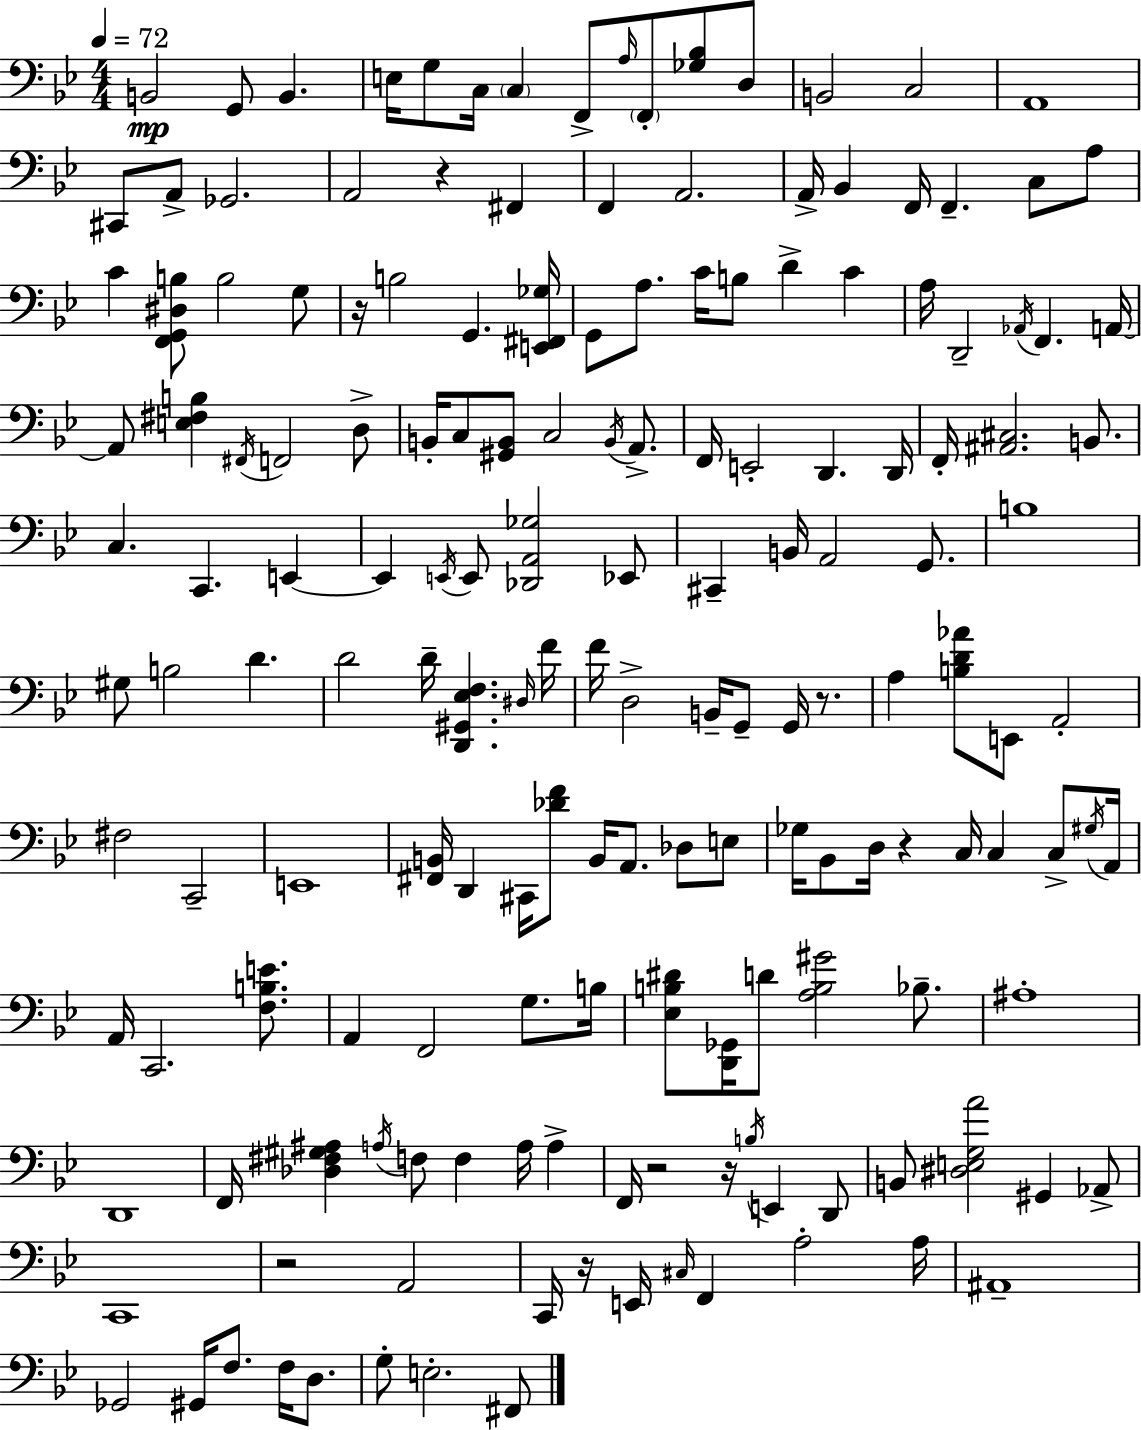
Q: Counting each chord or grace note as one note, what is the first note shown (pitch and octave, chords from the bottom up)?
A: B2